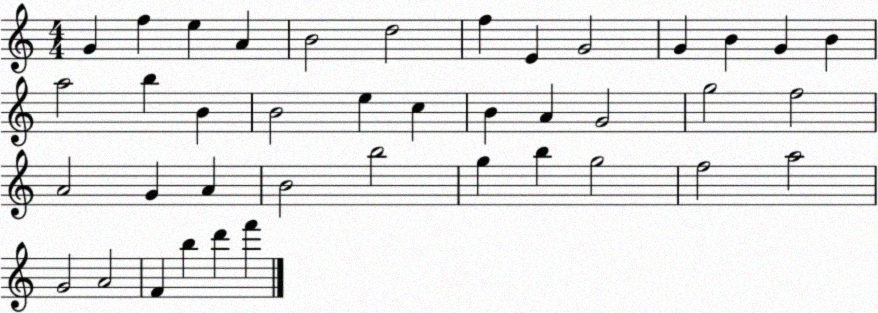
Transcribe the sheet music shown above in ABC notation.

X:1
T:
M:4/4
L:1/8
K:C
G2 f2 e2 A2 | B4 d4 | f2 E2 G4 | G2 B2 G2 B2 |
a4 b2 B2 | B4 e2 c2 | B2 A2 G4 | g4 f4 |
A4 G2 A2 | B4 b4 | g2 b2 g4 | f4 a4 |
G4 A4 | F2 b2 d'2 f'2 |]